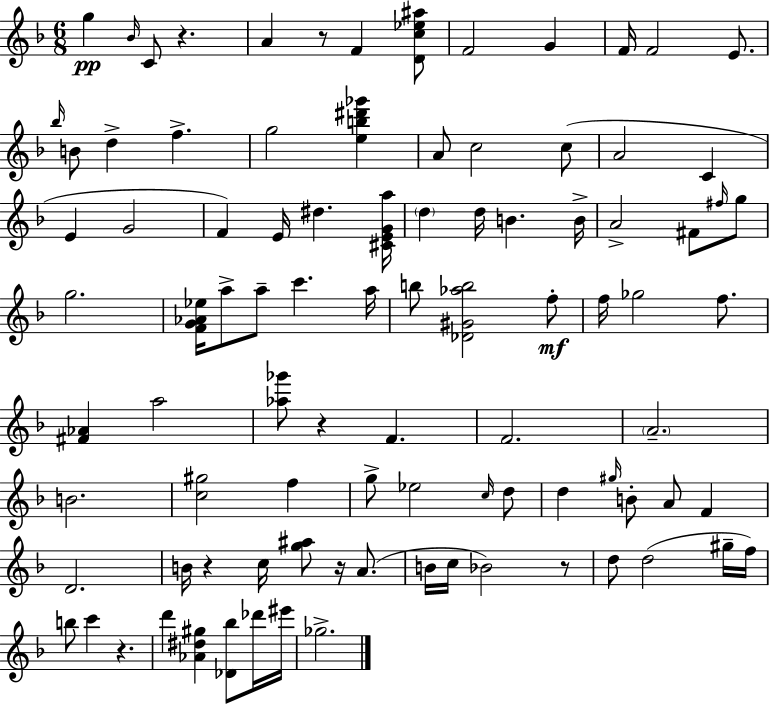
X:1
T:
M:6/8
L:1/8
K:Dm
!pp!g2 {B/2} C z3 | A2 z F2 [Dc_e^a] | F4 G2 | F/2 F4 E3/2 |
{b/2} =B !accent!d2 !accent!f3 | g4 [e=b^d'_g']2 | A c4 (c | A4 C2 |
E2 G4 | F2) E/2 ^d3 [^CEGa]/2 | d2 d/2 =B3 !accent!=B/2 | !accent!A4 ^F {^f/2} g |
g6 | [FG_A_e]/2 !accent!=a !tenuto!=a c'3 =a/2 | =b [_D^G_a=b]4 !mf!.f | f/2 _g4 f3/2 |
[^F_A]2 =a4 | [_a_g'] z2 F3 | F6 | !tenuto!A6 |
=B6 | [c^g]4 f2 | !accent!g _e4 {c/2} d | d2 {^g/2} .=B A F2 |
D6 | =B/2 z2 c/2 [g^a] z/2 (=A3/2 | =B/2 c/2 _B4) z | d (d4 !tenuto!^g/2 f/2) |
=b c'2 z3 | d'2 [_A^d^g]2 [_Db] _d'/2 ^e'/2 | !accent!_g6 |]